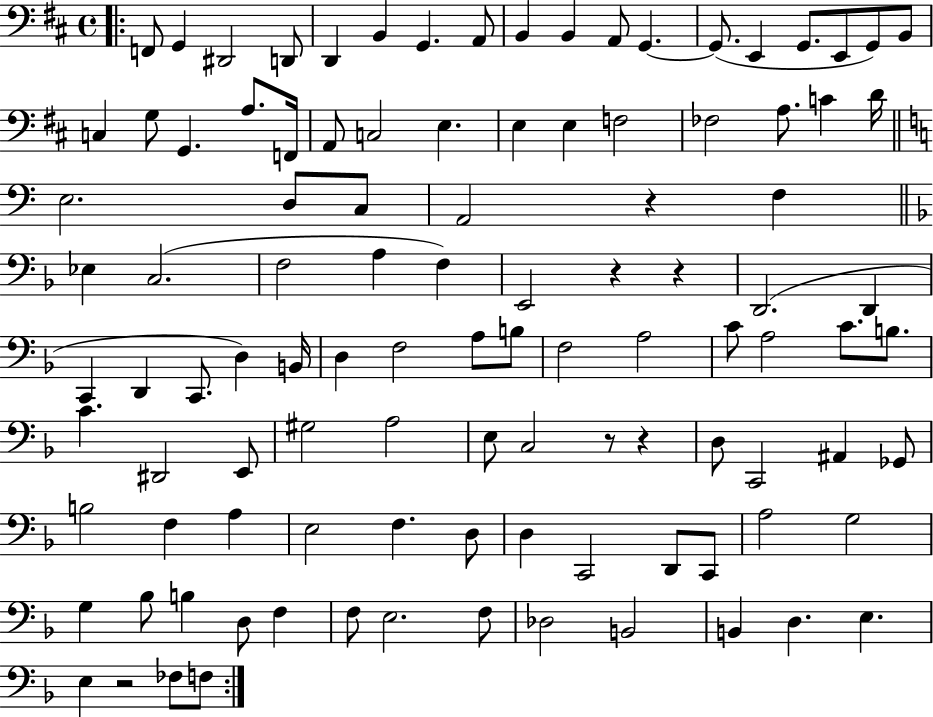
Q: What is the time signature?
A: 4/4